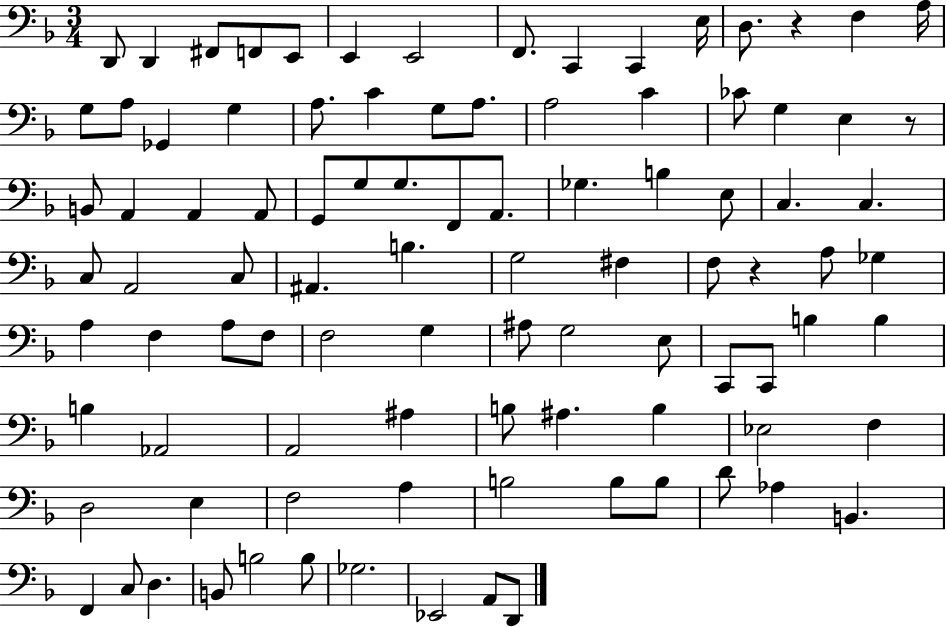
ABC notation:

X:1
T:
M:3/4
L:1/8
K:F clef=bass
D,, D,,2 ^F,, =F,, E,, | E,,2 E,,4 | F,,3/2 C,,2 C,,2 E,/2 | D,3/2 z2 F,2 A,/2 |
G, A, _G,,2 =G,2 | A,3/2 C2 G, A,3/2 | A,4 C2 | _C G,2 E,2 z |
=B,, A,,2 A,,2 A,, | G,, G, G,3/2 F,, A,,3/2 | _G,3 =B,2 E, | C,3 C,3 |
C, A,,4 C, | ^A,,3 =B,3 | G,4 ^F,2 | F, z2 A, _G,2 |
A,2 F,2 A, F, | F,4 G,2 | ^A, G,4 E, | C,, C,, =B,2 =B,2 |
=B,2 _A,,4 | A,,4 ^A,2 | =B, ^A,3 =B,2 | _E,4 F,2 |
D,4 E,2 | F,4 A,2 | =B,4 =B, =B, | D _A,2 =B,,3 |
F,,2 C, D,3 | =B,, =B,4 =B, | _G,6 | _E,,4 A,, D,, |]